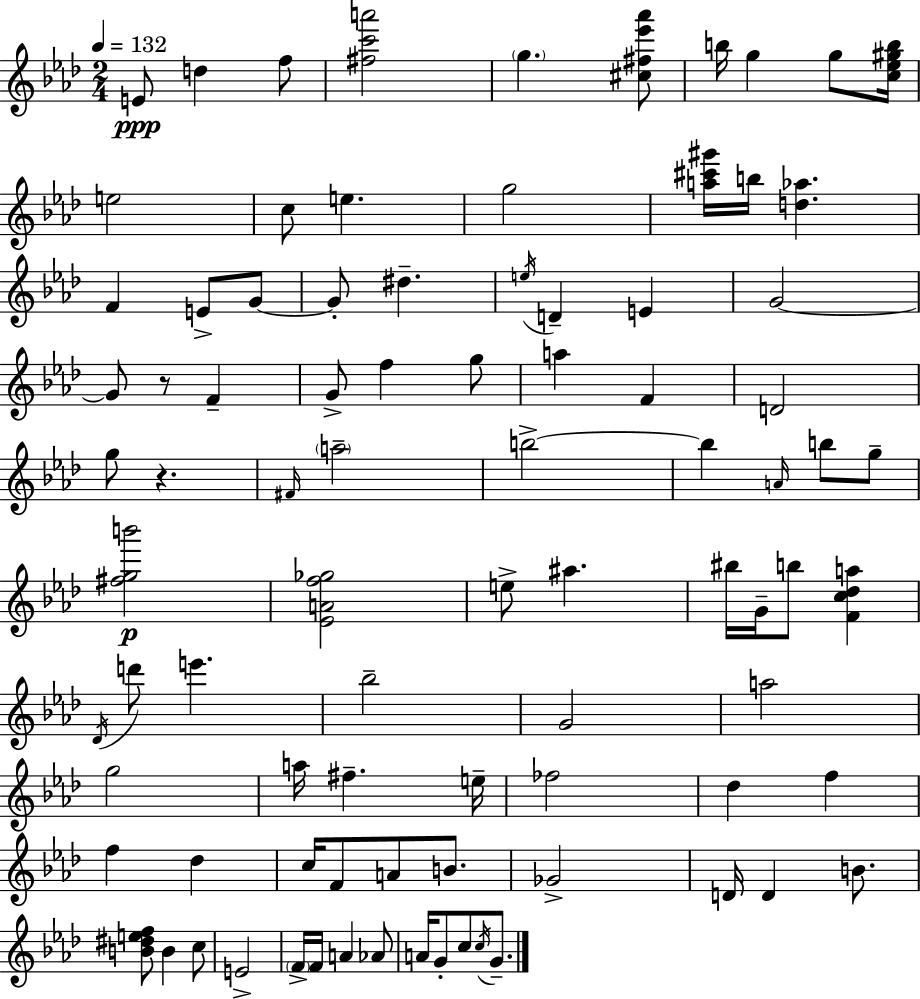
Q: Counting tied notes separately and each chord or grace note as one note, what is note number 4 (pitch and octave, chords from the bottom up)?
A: [F#5,C6,A6]